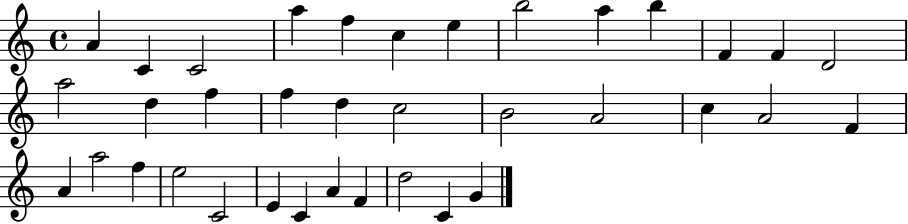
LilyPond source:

{
  \clef treble
  \time 4/4
  \defaultTimeSignature
  \key c \major
  a'4 c'4 c'2 | a''4 f''4 c''4 e''4 | b''2 a''4 b''4 | f'4 f'4 d'2 | \break a''2 d''4 f''4 | f''4 d''4 c''2 | b'2 a'2 | c''4 a'2 f'4 | \break a'4 a''2 f''4 | e''2 c'2 | e'4 c'4 a'4 f'4 | d''2 c'4 g'4 | \break \bar "|."
}